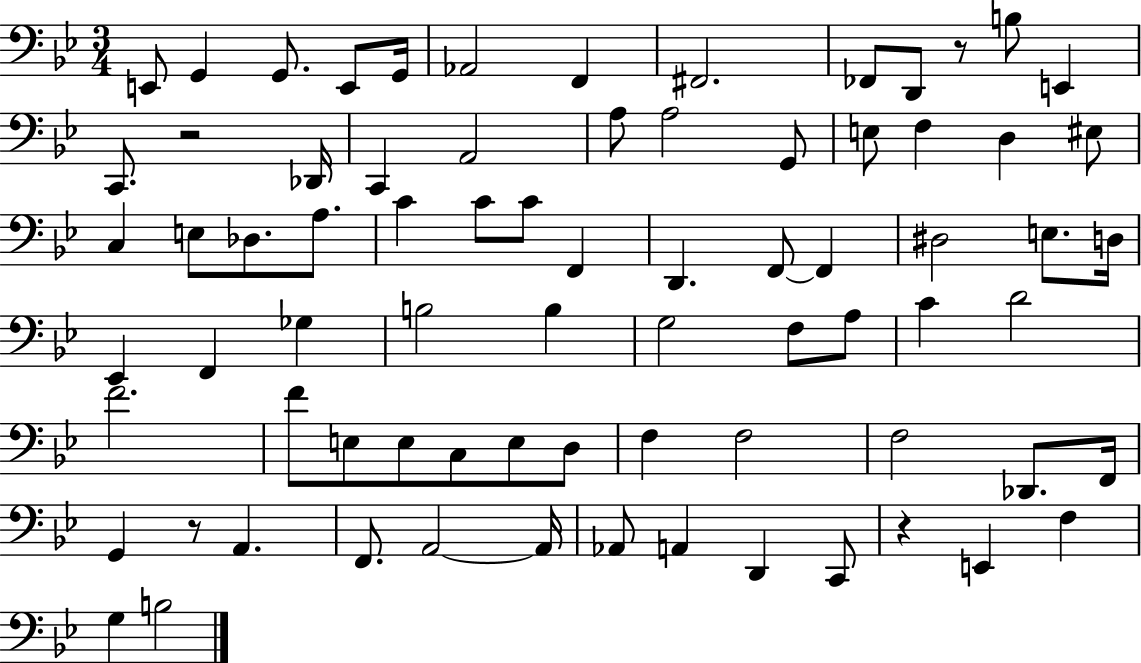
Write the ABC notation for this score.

X:1
T:
M:3/4
L:1/8
K:Bb clef=bass
=E,, G,,2 G,,3/2 =E,, G,,/2 | _A,,4 F,,2 | ^F,,6 | _F,, D,, z =B, =E,,2 |
C,,3/2 z4 _D,,/2 | C,,2 A,,4 | A, A,4 G,, | =E, F,2 D,2 ^E, |
C,2 =E, _D,3/2 A,3/2 | C2 C C F,,2 | D,,3 F,,- F,,2 | ^D,4 =E,3/2 =D,/2 |
E,,2 F,,2 _G,2 | =B,4 =B,2 | G,4 F, A, | C2 D4 |
F6 | F =E, =E, C, =E, D, | F,2 F,4 | F,4 _D,,3/2 F,,/2 |
G,,2 z A,,3 | F,,3/2 A,,4- A,,/2 | _A,, =A,,2 D,,2 C,, | z2 =E,,2 F,2 |
G,2 =B,4 |]